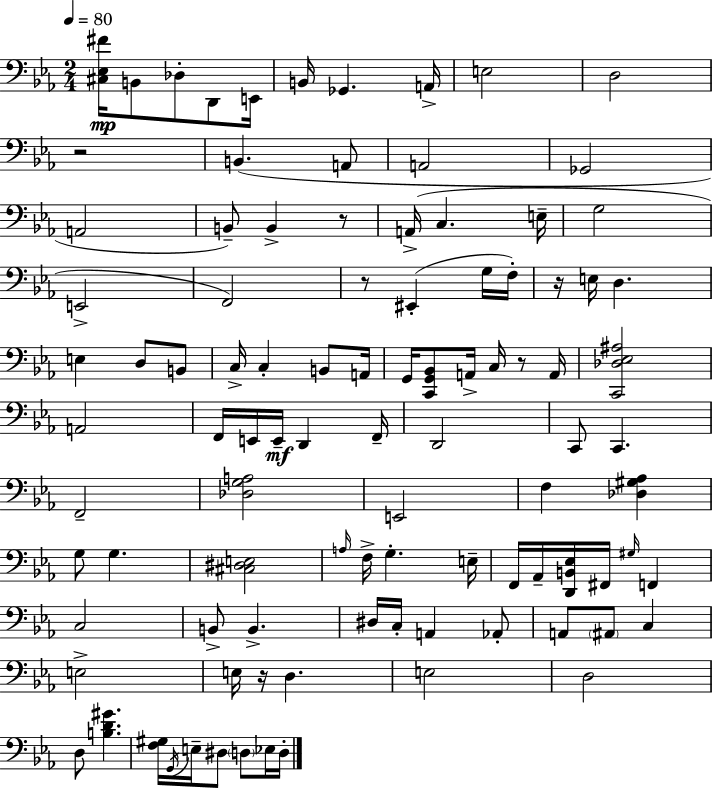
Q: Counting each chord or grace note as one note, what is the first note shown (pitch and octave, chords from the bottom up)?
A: [C#3,Eb3,F#4]